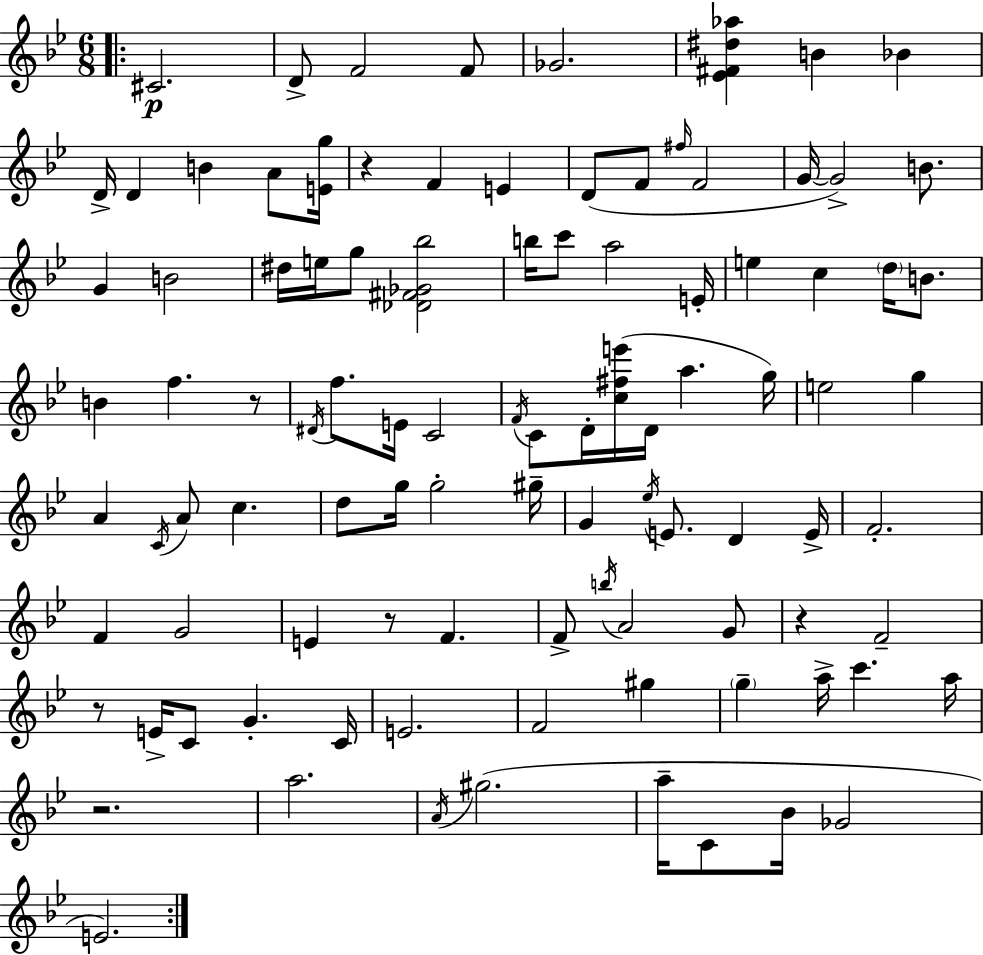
{
  \clef treble
  \numericTimeSignature
  \time 6/8
  \key bes \major
  \repeat volta 2 { \bar ".|:" cis'2.\p | d'8-> f'2 f'8 | ges'2. | <ees' fis' dis'' aes''>4 b'4 bes'4 | \break d'16-> d'4 b'4 a'8 <e' g''>16 | r4 f'4 e'4 | d'8( f'8 \grace { fis''16 } f'2 | g'16~ g'2->) b'8. | \break g'4 b'2 | dis''16 e''16 g''8 <des' fis' ges' bes''>2 | b''16 c'''8 a''2 e'16-. | e''4 c''4 \parenthesize d''16 b'8. | \break b'4 f''4. r8 | \acciaccatura { dis'16 } f''8. e'16 c'2 | \acciaccatura { f'16 } c'8 d'16-. <c'' fis'' e'''>16( d'16 a''4. g''16) | e''2 g''4 | \break a'4 \acciaccatura { c'16 } a'8 c''4. | d''8 g''16 g''2-. gis''16-- | g'4 \acciaccatura { ees''16 } e'8. d'4 e'16-> | f'2.-. | \break f'4 g'2 | e'4 r8 f'4. | f'8-> \acciaccatura { b''16 } a'2 g'8 | r4 f'2-- | \break r8 e'16-> c'8 g'4.-. c'16 | e'2. | f'2 gis''4 | \parenthesize g''4-- a''16-> c'''4. a''16 | \break r2. | a''2. | \acciaccatura { a'16 } gis''2.( | a''16-- c'8 bes'16 ges'2 | \break e'2.) | }
}